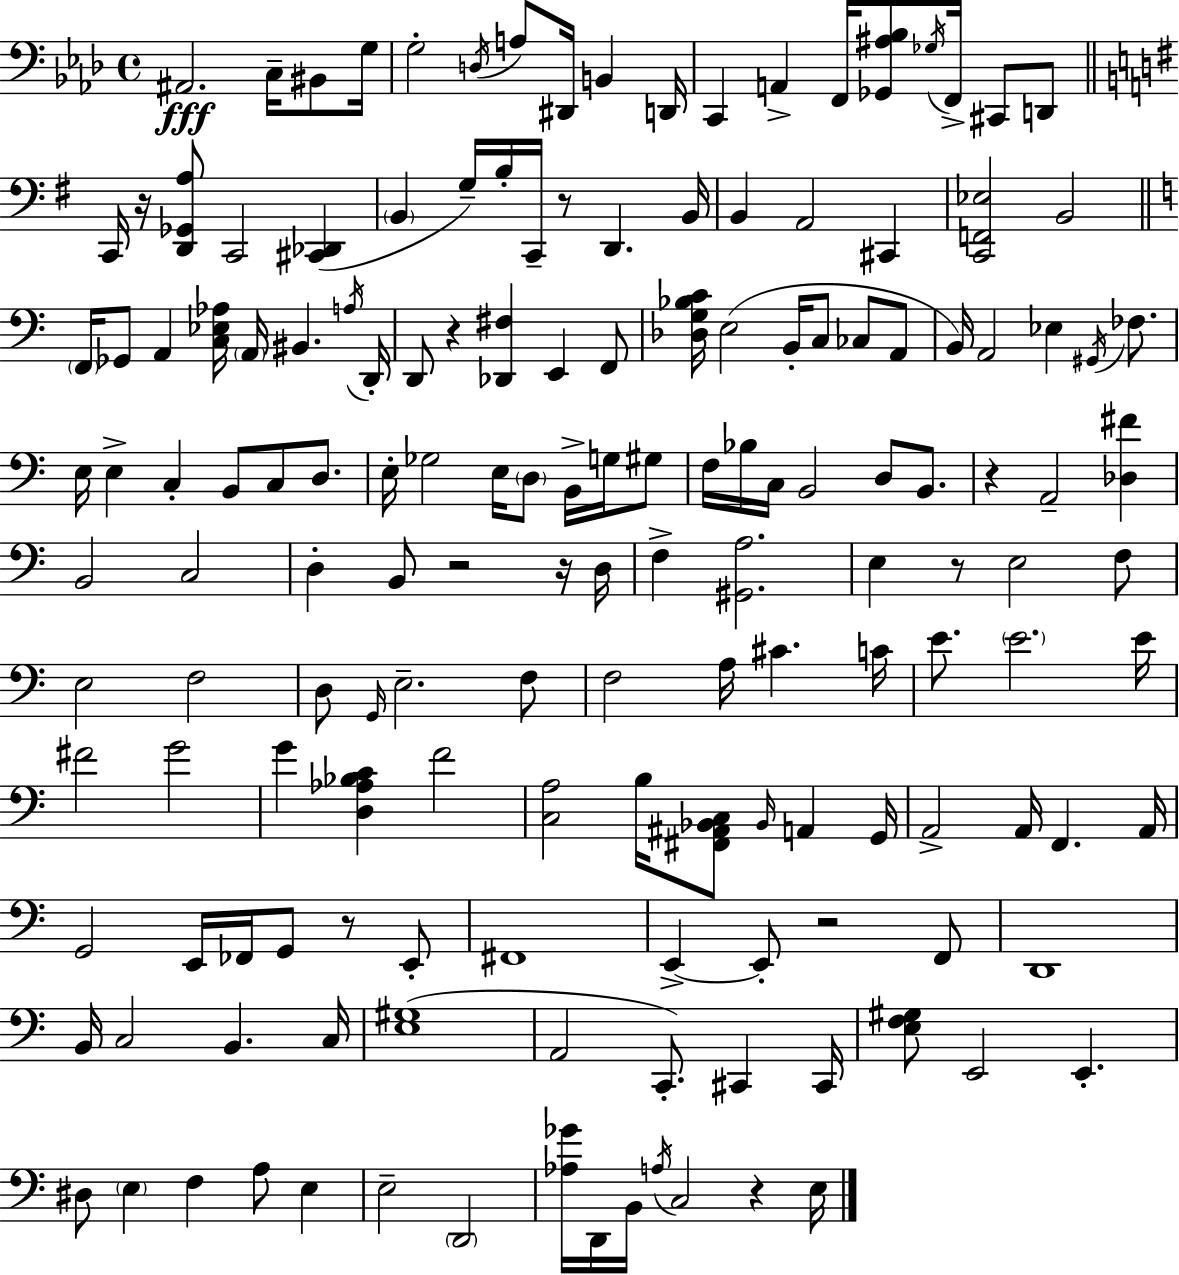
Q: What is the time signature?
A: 4/4